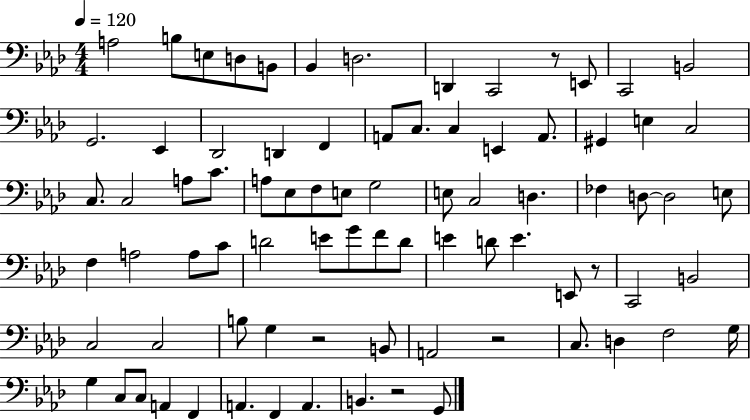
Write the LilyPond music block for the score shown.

{
  \clef bass
  \numericTimeSignature
  \time 4/4
  \key aes \major
  \tempo 4 = 120
  a2 b8 e8 d8 b,8 | bes,4 d2. | d,4 c,2 r8 e,8 | c,2 b,2 | \break g,2. ees,4 | des,2 d,4 f,4 | a,8 c8. c4 e,4 a,8. | gis,4 e4 c2 | \break c8. c2 a8 c'8. | a8 ees8 f8 e8 g2 | e8 c2 d4. | fes4 d8~ d2 e8 | \break f4 a2 a8 c'8 | d'2 e'8 g'8 f'8 d'8 | e'4 d'8 e'4. e,8 r8 | c,2 b,2 | \break c2 c2 | b8 g4 r2 b,8 | a,2 r2 | c8. d4 f2 g16 | \break g4 c8 c8 a,4 f,4 | a,4. f,4 a,4. | b,4. r2 g,8 | \bar "|."
}